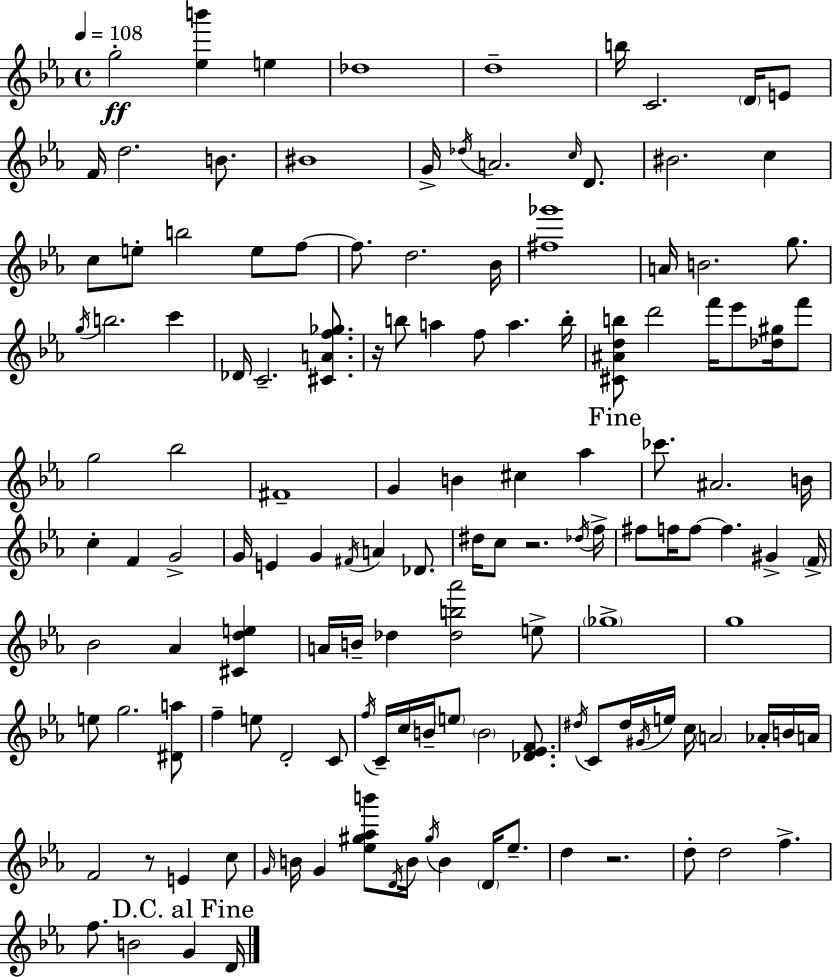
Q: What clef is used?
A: treble